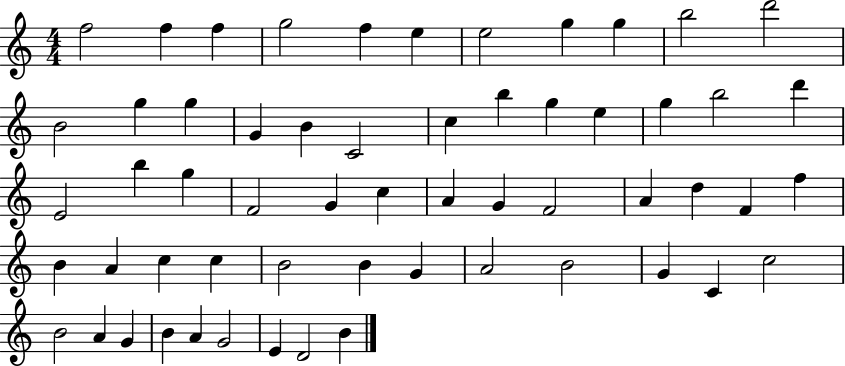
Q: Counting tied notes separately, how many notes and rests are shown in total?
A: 58